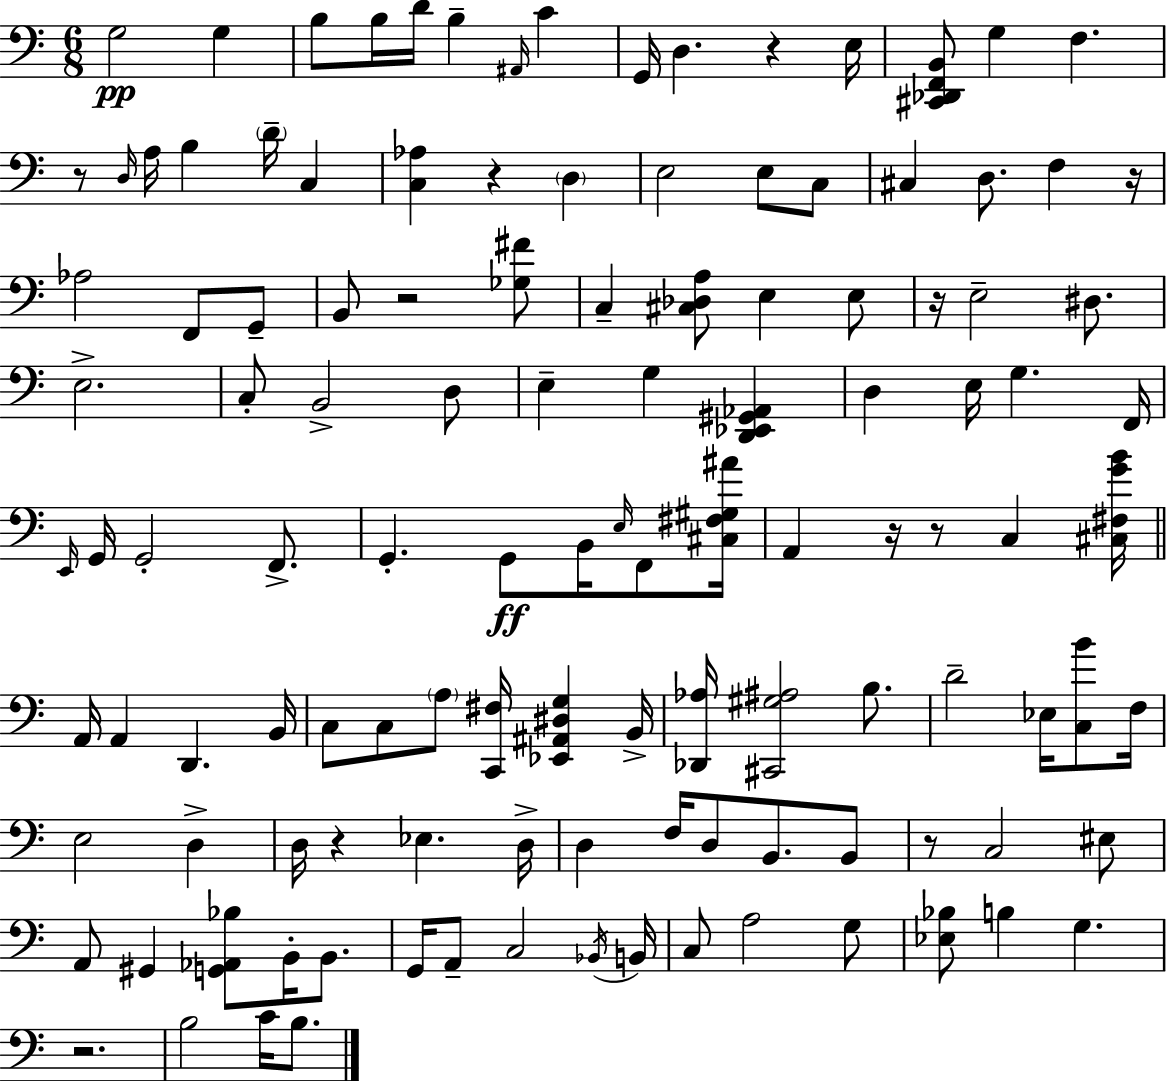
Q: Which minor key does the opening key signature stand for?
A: A minor